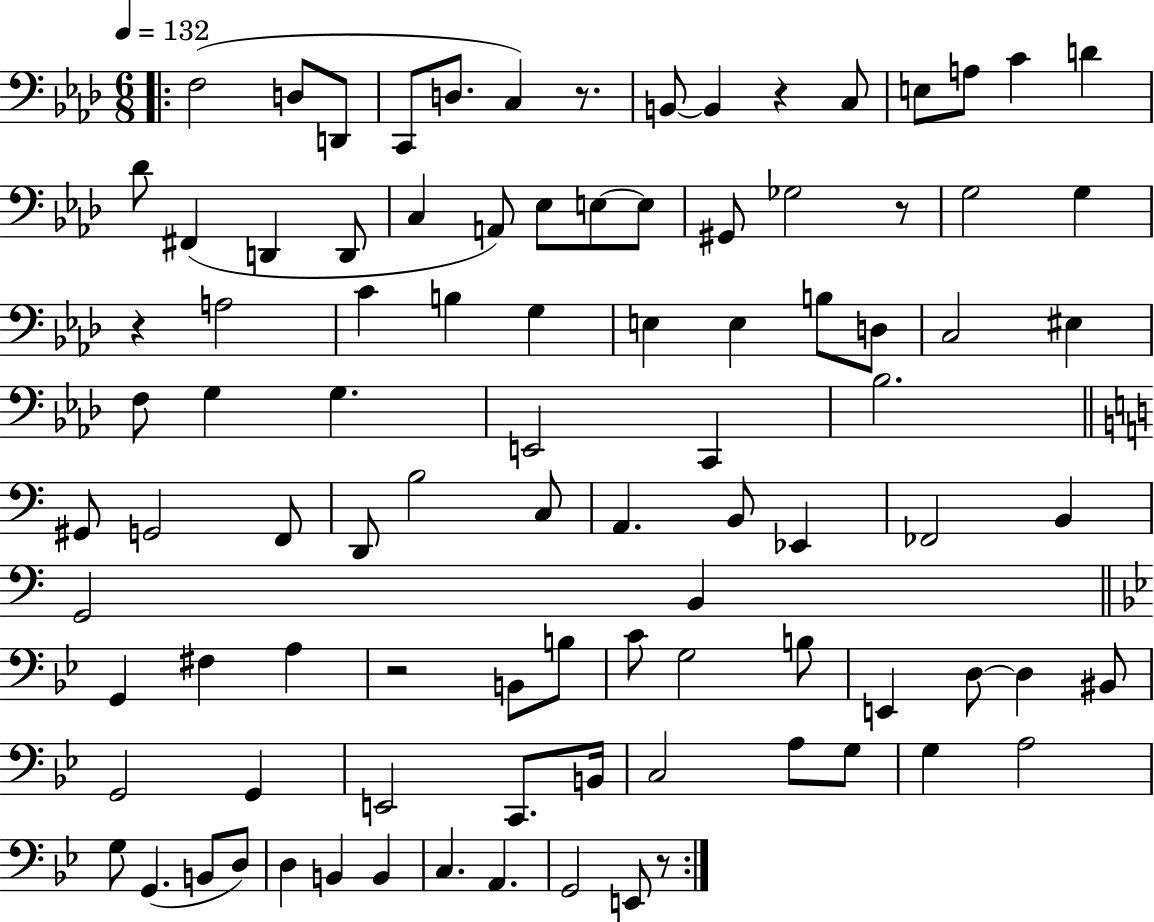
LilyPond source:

{
  \clef bass
  \numericTimeSignature
  \time 6/8
  \key aes \major
  \tempo 4 = 132
  \repeat volta 2 { \bar ".|:" f2( d8 d,8 | c,8 d8. c4) r8. | b,8~ b,4 r4 c8 | e8 a8 c'4 d'4 | \break des'8 fis,4( d,4 d,8 | c4 a,8) ees8 e8~ e8 | gis,8 ges2 r8 | g2 g4 | \break r4 a2 | c'4 b4 g4 | e4 e4 b8 d8 | c2 eis4 | \break f8 g4 g4. | e,2 c,4 | bes2. | \bar "||" \break \key c \major gis,8 g,2 f,8 | d,8 b2 c8 | a,4. b,8 ees,4 | fes,2 b,4 | \break g,2 b,4 | \bar "||" \break \key g \minor g,4 fis4 a4 | r2 b,8 b8 | c'8 g2 b8 | e,4 d8~ d4 bis,8 | \break g,2 g,4 | e,2 c,8. b,16 | c2 a8 g8 | g4 a2 | \break g8 g,4.( b,8 d8) | d4 b,4 b,4 | c4. a,4. | g,2 e,8 r8 | \break }
}